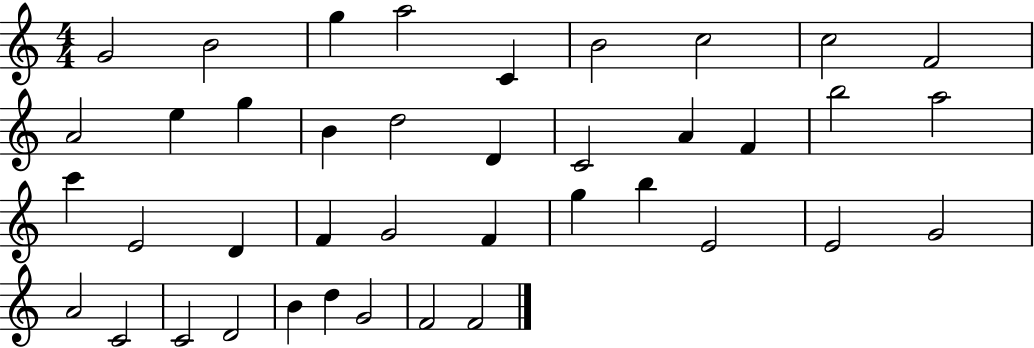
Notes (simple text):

G4/h B4/h G5/q A5/h C4/q B4/h C5/h C5/h F4/h A4/h E5/q G5/q B4/q D5/h D4/q C4/h A4/q F4/q B5/h A5/h C6/q E4/h D4/q F4/q G4/h F4/q G5/q B5/q E4/h E4/h G4/h A4/h C4/h C4/h D4/h B4/q D5/q G4/h F4/h F4/h